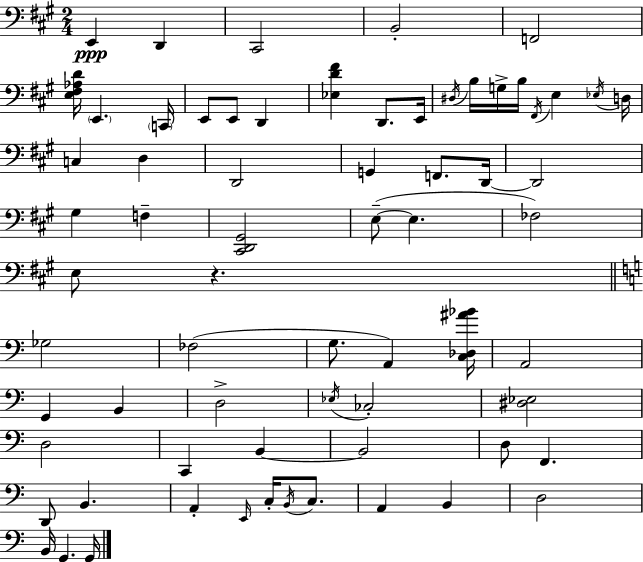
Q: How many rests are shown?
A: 1